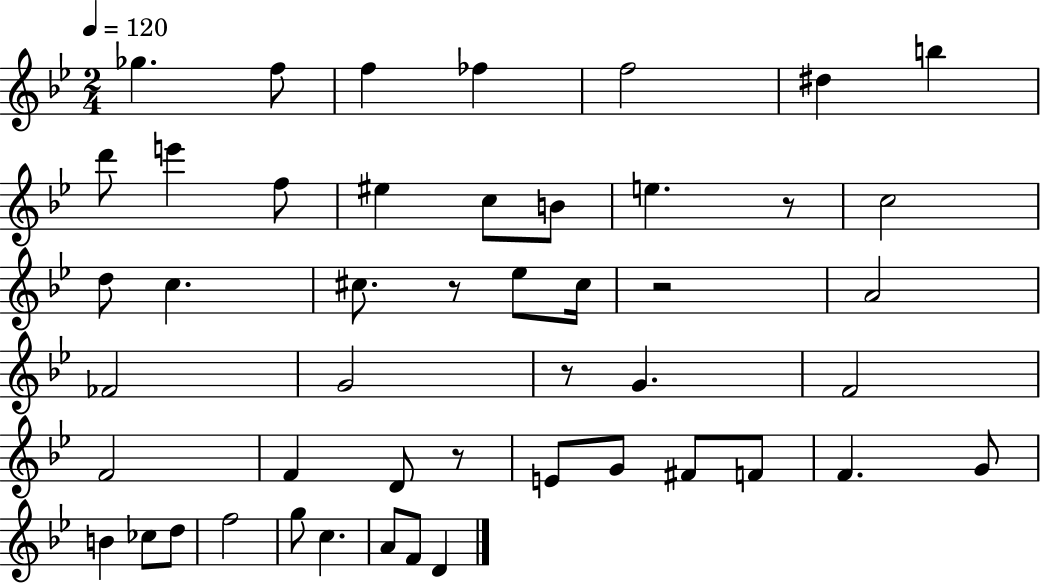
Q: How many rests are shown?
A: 5